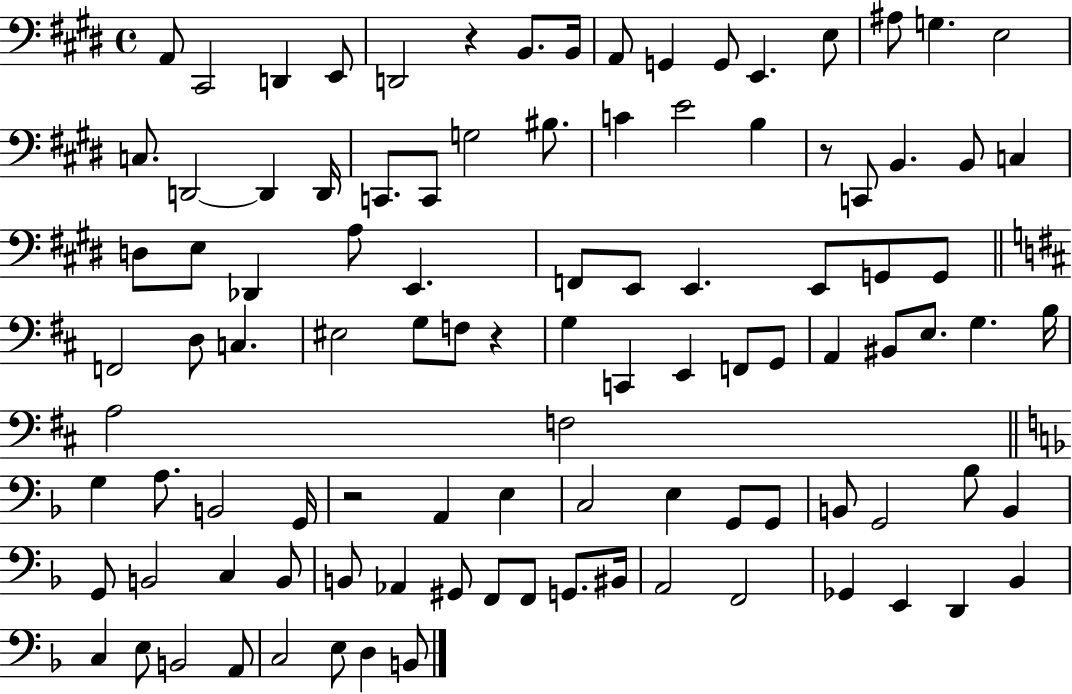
A2/e C#2/h D2/q E2/e D2/h R/q B2/e. B2/s A2/e G2/q G2/e E2/q. E3/e A#3/e G3/q. E3/h C3/e. D2/h D2/q D2/s C2/e. C2/e G3/h B#3/e. C4/q E4/h B3/q R/e C2/e B2/q. B2/e C3/q D3/e E3/e Db2/q A3/e E2/q. F2/e E2/e E2/q. E2/e G2/e G2/e F2/h D3/e C3/q. E#3/h G3/e F3/e R/q G3/q C2/q E2/q F2/e G2/e A2/q B#2/e E3/e. G3/q. B3/s A3/h F3/h G3/q A3/e. B2/h G2/s R/h A2/q E3/q C3/h E3/q G2/e G2/e B2/e G2/h Bb3/e B2/q G2/e B2/h C3/q B2/e B2/e Ab2/q G#2/e F2/e F2/e G2/e. B#2/s A2/h F2/h Gb2/q E2/q D2/q Bb2/q C3/q E3/e B2/h A2/e C3/h E3/e D3/q B2/e